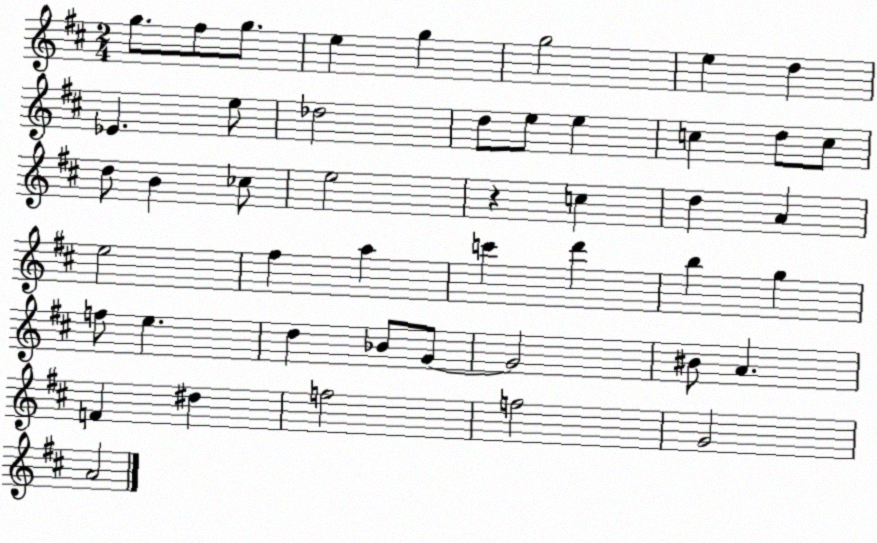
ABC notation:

X:1
T:
M:2/4
L:1/8
K:D
g3/2 f g3/2 | e2 g2 | g4 | e2 d2 |
_E3 =e | _d4 | d e e2 | =c2 d =c |
d B2 _c | e4 | z2 =c2 | d2 A2 |
e4 | f2 a2 | =c'2 d'2 | b2 g2 |
=f e3 | d2 _B G- | G4 | ^B A3 |
=F2 ^d2 | =f4 | =f4 | G4 |
A4 |]